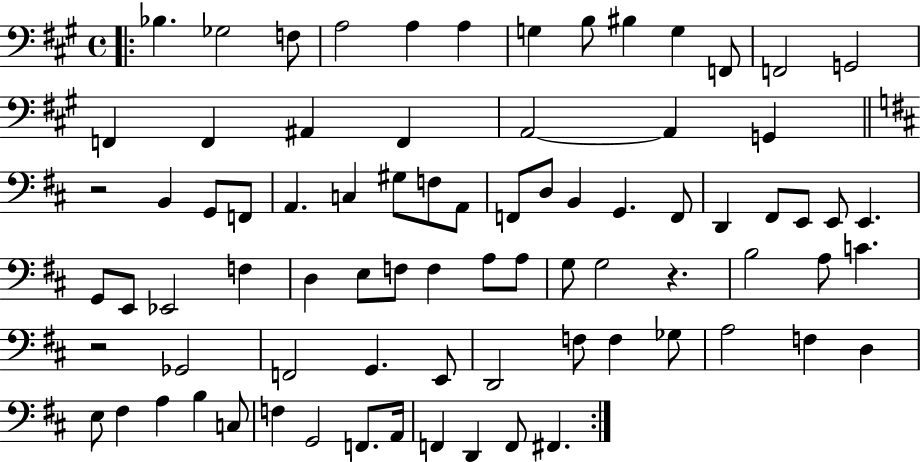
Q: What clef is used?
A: bass